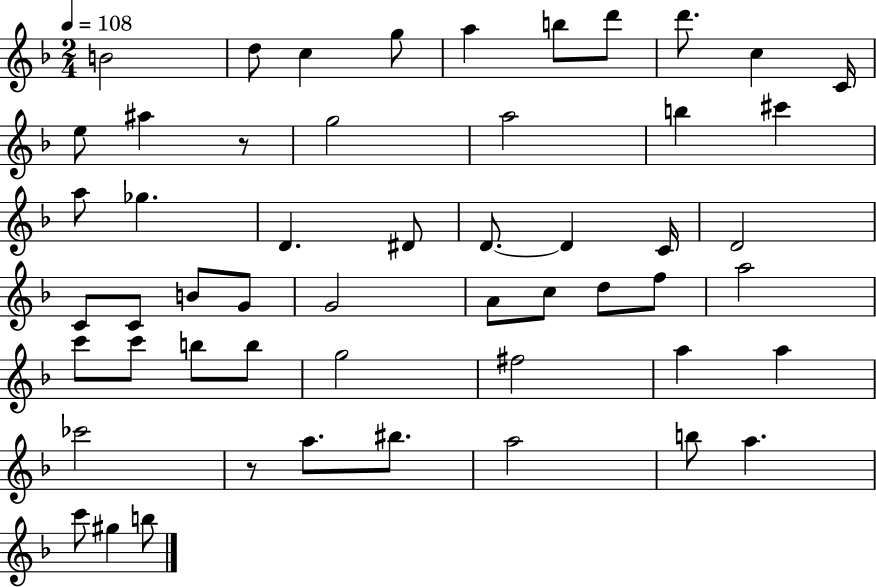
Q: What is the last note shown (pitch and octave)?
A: B5